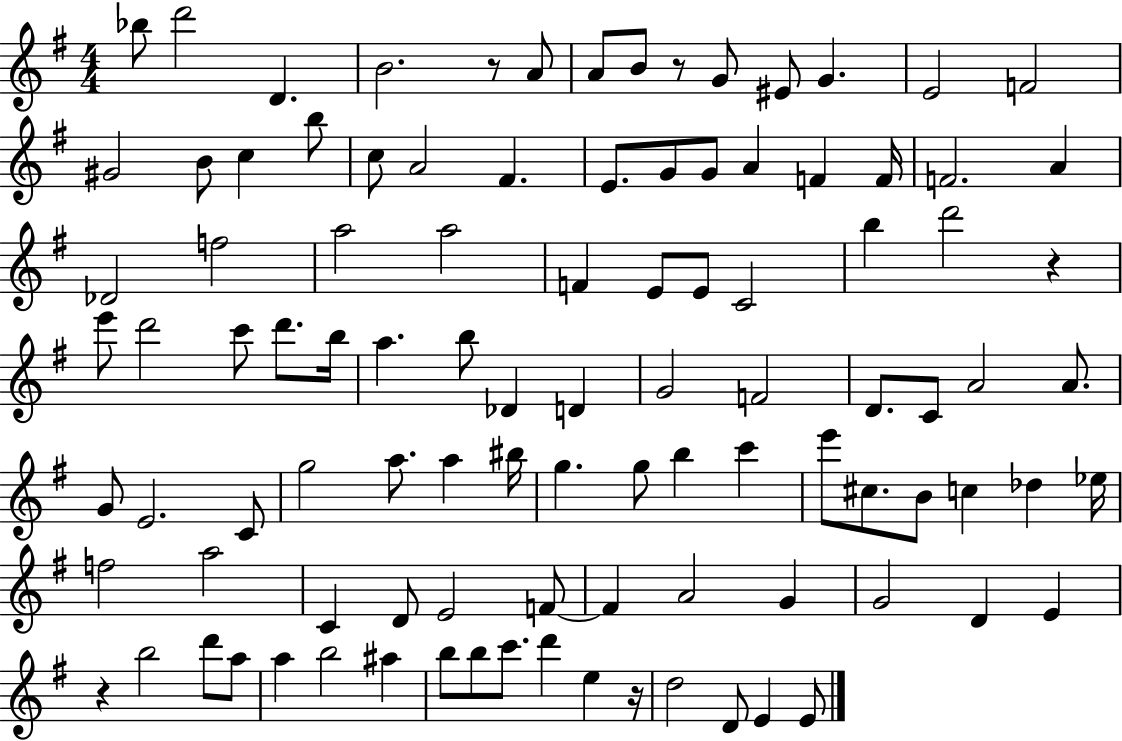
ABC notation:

X:1
T:
M:4/4
L:1/8
K:G
_b d'4 D3 | B6 z A | A B z G ^E G3 | E4 =F4 |
^G4 B c2 b | c A4 F3 | E3/2 G G A2 =F2 =F/2 | =F6 A2 |
_D4 =f4 | a4 a4 | =F2 E E C4 | b2 d'4 z2 |
e' d'4 c' d'3/2 b/2 | a3 b _D2 =D2 | G4 =F4 | D3/2 C A4 A3/2 |
G E6 C | g4 a3/2 a2 ^b/2 | g3 g b2 c'2 | e' ^c3/2 B =c2 _d2 _e/2 |
=f4 a4 | C2 D E4 =F- | =F2 A4 G2 | G4 D2 E2 |
z2 b4 d' a | a2 b4 ^a2 | b b c'3/2 d'2 e2 z/2 | d4 D E2 E |]